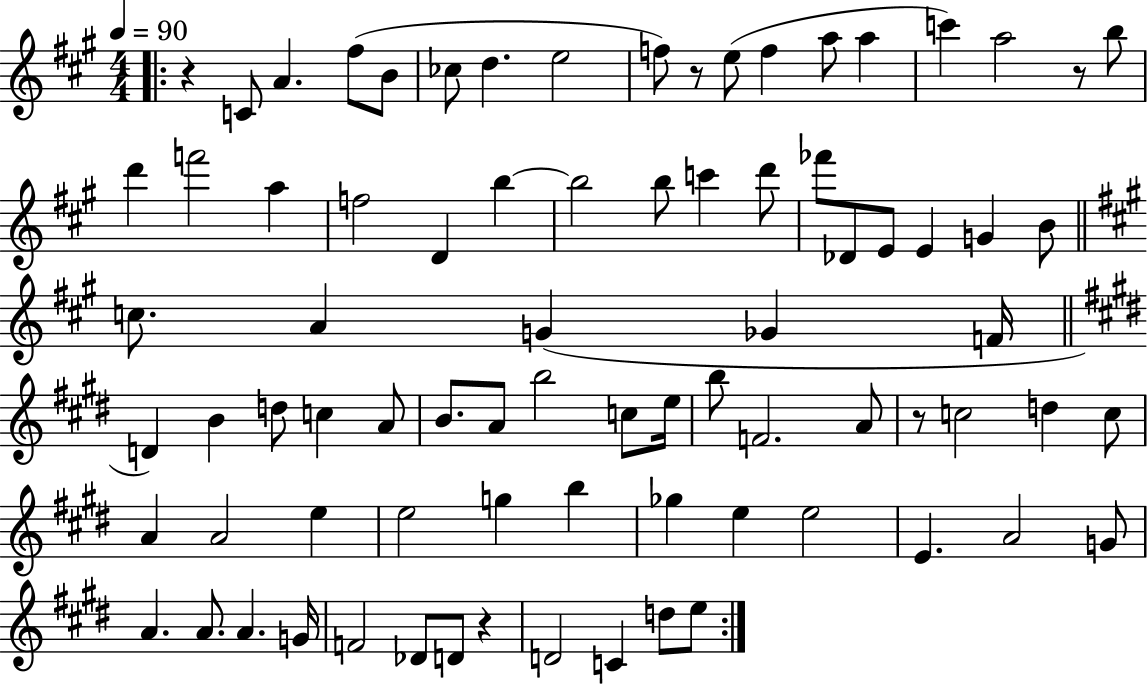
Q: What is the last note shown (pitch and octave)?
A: E5